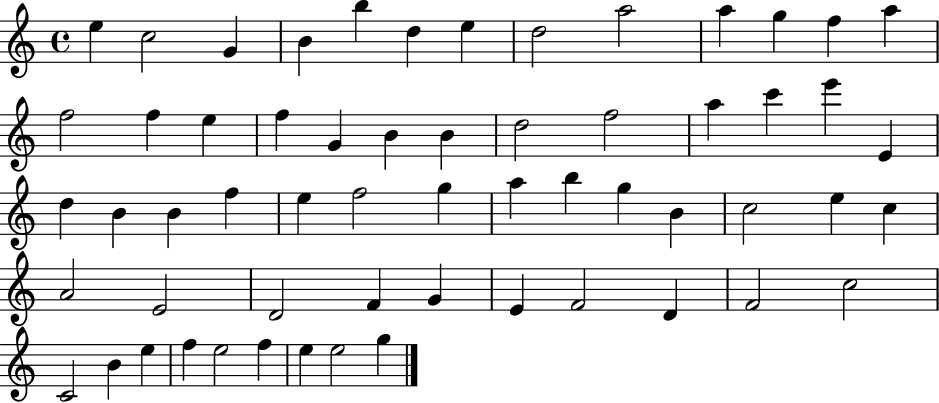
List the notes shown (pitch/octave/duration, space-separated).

E5/q C5/h G4/q B4/q B5/q D5/q E5/q D5/h A5/h A5/q G5/q F5/q A5/q F5/h F5/q E5/q F5/q G4/q B4/q B4/q D5/h F5/h A5/q C6/q E6/q E4/q D5/q B4/q B4/q F5/q E5/q F5/h G5/q A5/q B5/q G5/q B4/q C5/h E5/q C5/q A4/h E4/h D4/h F4/q G4/q E4/q F4/h D4/q F4/h C5/h C4/h B4/q E5/q F5/q E5/h F5/q E5/q E5/h G5/q